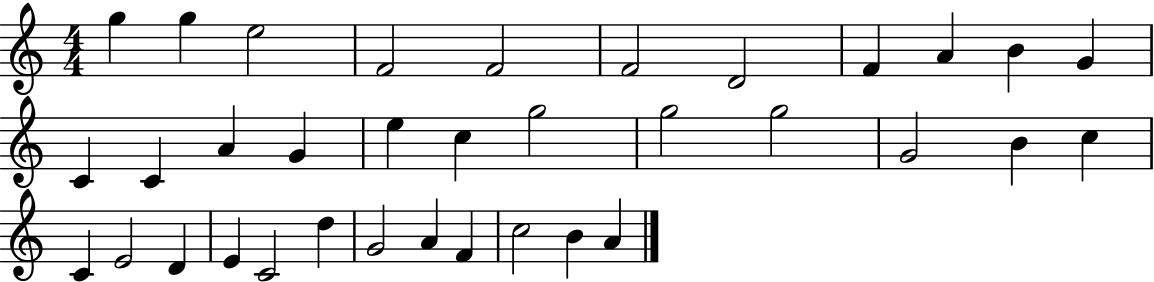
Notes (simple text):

G5/q G5/q E5/h F4/h F4/h F4/h D4/h F4/q A4/q B4/q G4/q C4/q C4/q A4/q G4/q E5/q C5/q G5/h G5/h G5/h G4/h B4/q C5/q C4/q E4/h D4/q E4/q C4/h D5/q G4/h A4/q F4/q C5/h B4/q A4/q